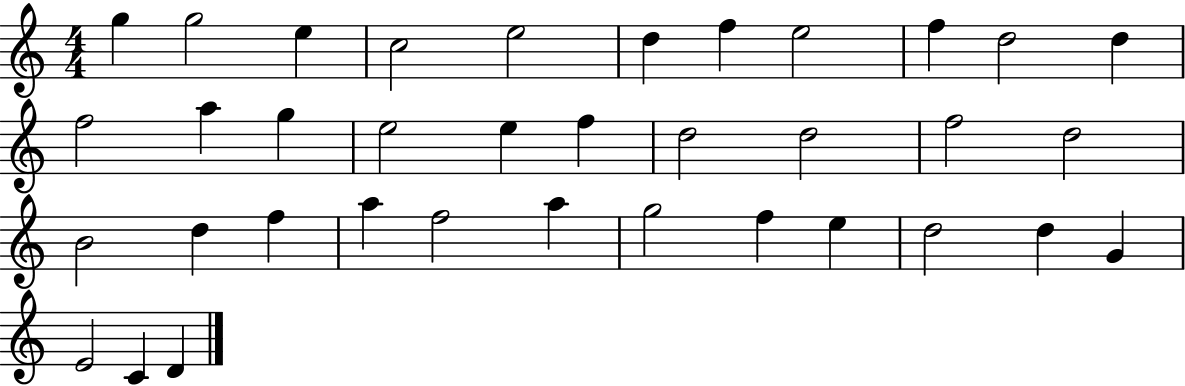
{
  \clef treble
  \numericTimeSignature
  \time 4/4
  \key c \major
  g''4 g''2 e''4 | c''2 e''2 | d''4 f''4 e''2 | f''4 d''2 d''4 | \break f''2 a''4 g''4 | e''2 e''4 f''4 | d''2 d''2 | f''2 d''2 | \break b'2 d''4 f''4 | a''4 f''2 a''4 | g''2 f''4 e''4 | d''2 d''4 g'4 | \break e'2 c'4 d'4 | \bar "|."
}